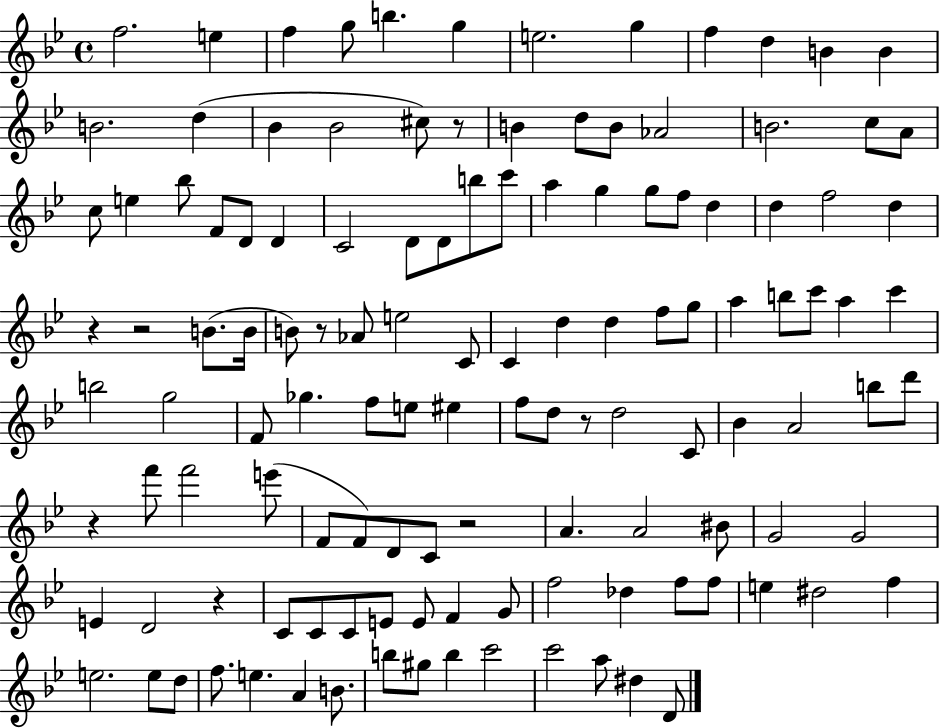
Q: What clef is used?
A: treble